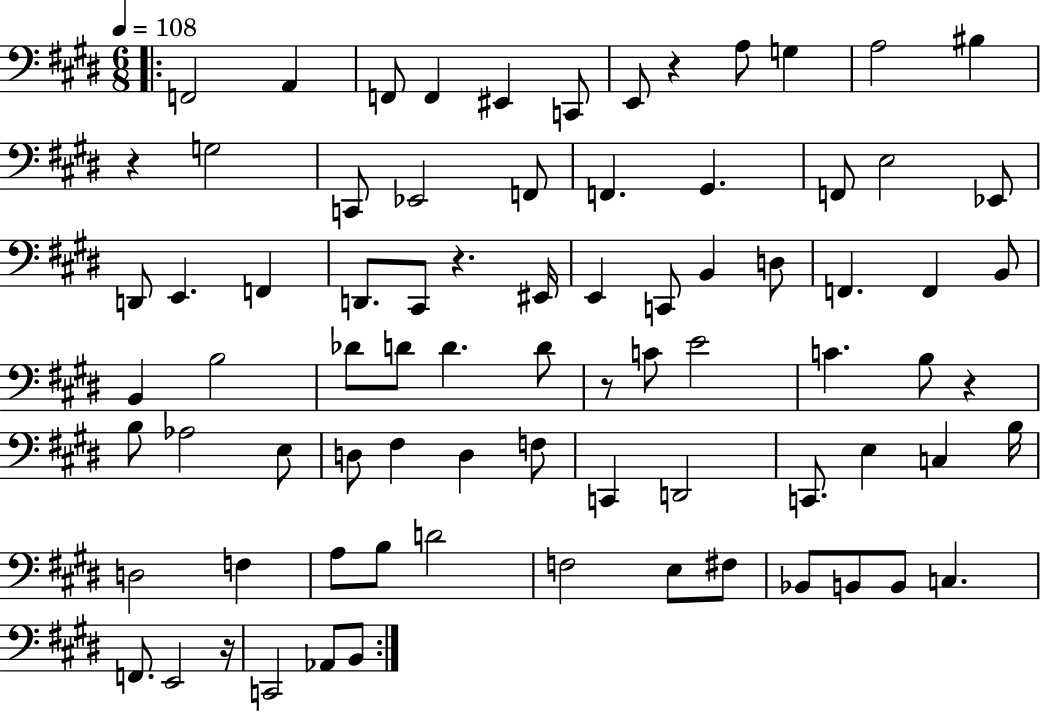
{
  \clef bass
  \numericTimeSignature
  \time 6/8
  \key e \major
  \tempo 4 = 108
  \repeat volta 2 { \bar ".|:" f,2 a,4 | f,8 f,4 eis,4 c,8 | e,8 r4 a8 g4 | a2 bis4 | \break r4 g2 | c,8 ees,2 f,8 | f,4. gis,4. | f,8 e2 ees,8 | \break d,8 e,4. f,4 | d,8. cis,8 r4. eis,16 | e,4 c,8 b,4 d8 | f,4. f,4 b,8 | \break b,4 b2 | des'8 d'8 d'4. d'8 | r8 c'8 e'2 | c'4. b8 r4 | \break b8 aes2 e8 | d8 fis4 d4 f8 | c,4 d,2 | c,8. e4 c4 b16 | \break d2 f4 | a8 b8 d'2 | f2 e8 fis8 | bes,8 b,8 b,8 c4. | \break f,8. e,2 r16 | c,2 aes,8 b,8 | }
}